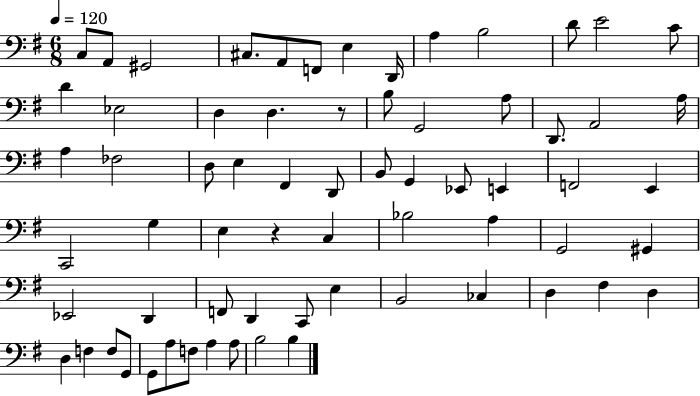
X:1
T:
M:6/8
L:1/8
Q:1/4=120
K:G clef=bass
C, A,, ^G,,4 | ^C,3/2 A,, =F,, E,2 D,,/2 | A,2 B,4 | D E4 C |
D2 _E,4 | D,2 D,3 z | B, G,,4 A, | D,,3/2 A,,4 A,/2 |
A,2 _F,4 | D, E,2 F,,2 D,, | B,, G,,2 _E,, =E,,2 | =F,,4 E,,2 |
C,,4 G,2 | E,2 z2 C,2 | _B,4 A,2 | G,,4 ^G,,2 |
_E,,4 D,,2 | =F,, D,,2 C,, E,2 | B,,4 _C,2 | D,2 F,2 D,2 |
D,2 =F,2 =F, G,, | G,, A, =F, A,2 A, | B,4 B,2 |]